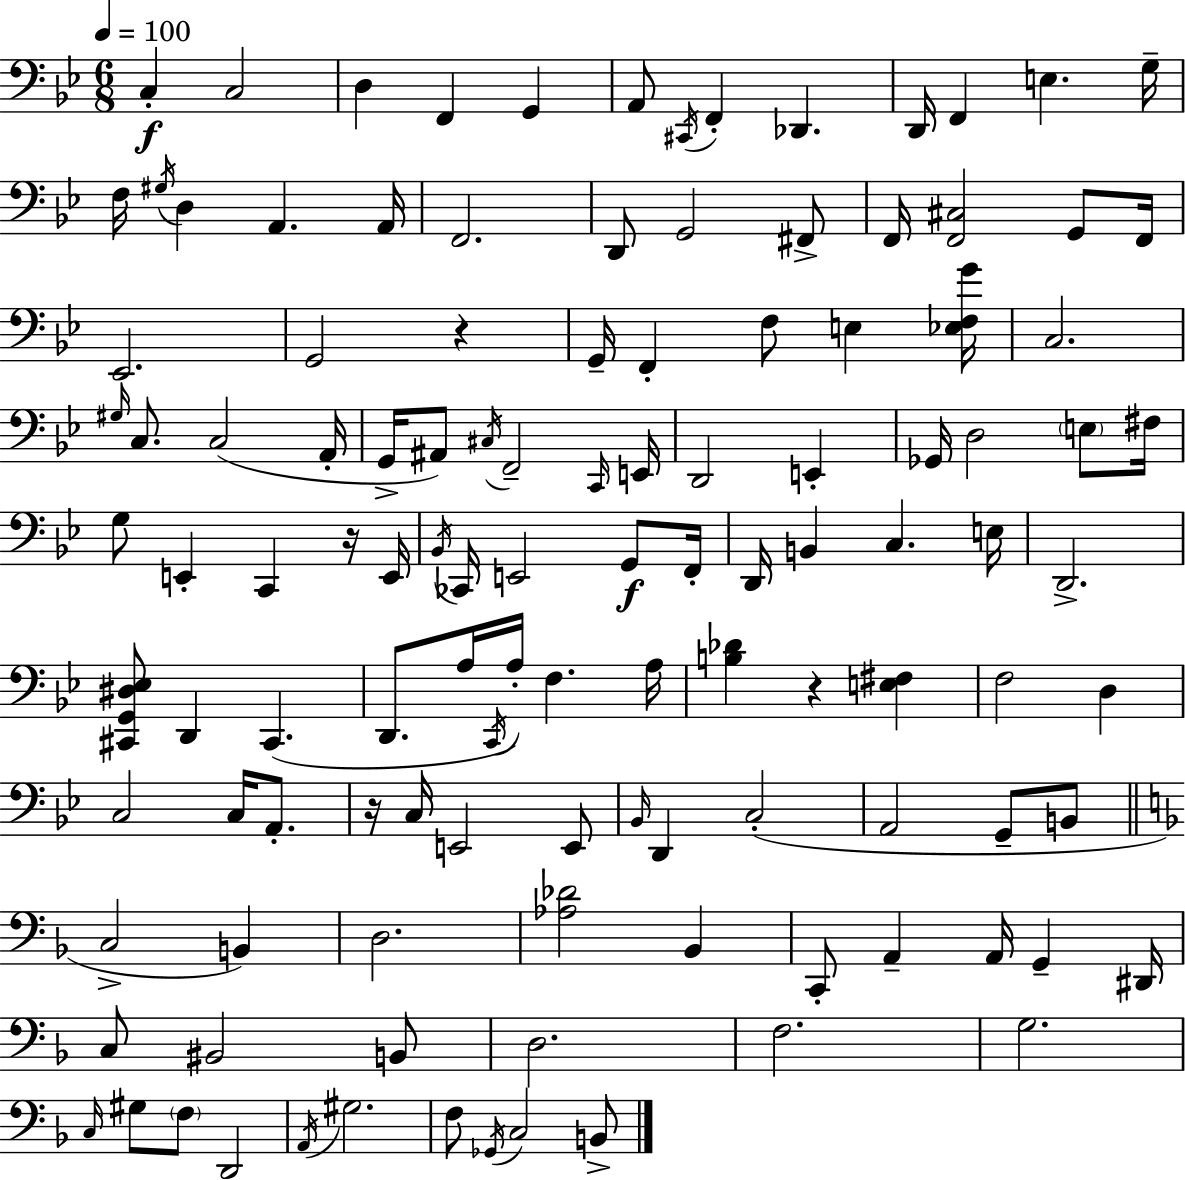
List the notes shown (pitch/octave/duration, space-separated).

C3/q C3/h D3/q F2/q G2/q A2/e {C#2/s} F2/q Db2/q. D2/s F2/q E3/q. G3/s F3/s {G#3/s} D3/q A2/q. A2/s F2/h. D2/e G2/h F#2/e F2/s [F2,C#3]/h G2/e F2/s Eb2/h. G2/h R/q G2/s F2/q F3/e E3/q [Eb3,F3,G4]/s C3/h. {G#3/s} C3/e. C3/h A2/s G2/s A#2/e {C#3/s} F2/h {C2/s} E2/s D2/h E2/q Gb2/s D3/h E3/e F#3/s G3/e E2/q C2/q R/s E2/s {Bb2/s} Cb2/s E2/h G2/e F2/s D2/s B2/q C3/q. E3/s D2/h. [C#2,G2,D#3,Eb3]/e D2/q C#2/q. D2/e. A3/s {C2/s} A3/s F3/q. A3/s [B3,Db4]/q R/q [E3,F#3]/q F3/h D3/q C3/h C3/s A2/e. R/s C3/s E2/h E2/e {Bb2/s} D2/q C3/h A2/h G2/e B2/e C3/h B2/q D3/h. [Ab3,Db4]/h Bb2/q C2/e A2/q A2/s G2/q D#2/s C3/e B#2/h B2/e D3/h. F3/h. G3/h. {C3/s} G#3/e F3/e D2/h {A2/s} G#3/h. F3/e {Gb2/s} C3/h B2/e